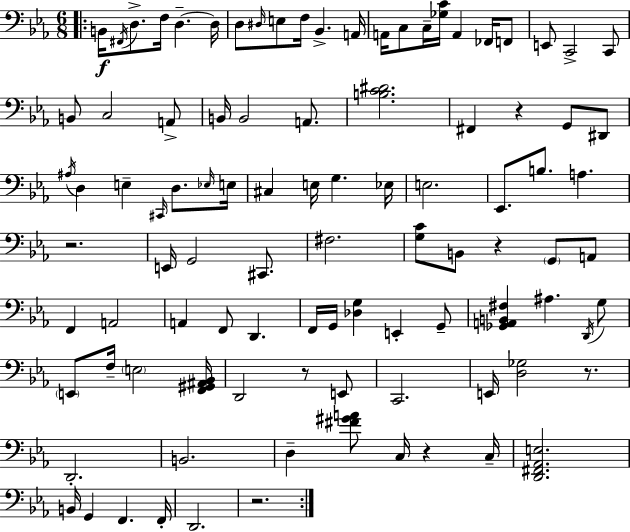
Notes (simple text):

B2/s {F#2/s} D3/e. F3/s D3/q. D3/s D3/e {D#3/s} E3/e F3/s Bb2/q. A2/s A2/s C3/e C3/s [Gb3,C4]/s A2/q Fb2/s F2/e E2/e C2/h C2/e B2/e C3/h A2/e B2/s B2/h A2/e. [B3,C4,D#4]/h. F#2/q R/q G2/e D#2/e {A#3/s} D3/q E3/q {C#2/s} D3/e. {Eb3/s} E3/s C#3/q E3/s G3/q. Eb3/s E3/h. Eb2/e. B3/e. A3/q. R/h. E2/s G2/h C#2/e. F#3/h. [G3,C4]/e B2/e R/q G2/e A2/e F2/q A2/h A2/q F2/e D2/q. F2/s G2/s [Db3,G3]/q E2/q G2/e [Gb2,A2,B2,F#3]/q A#3/q. {D2/s} G3/e E2/e F3/s E3/h [F2,G#2,A#2,Bb2]/s D2/h R/e E2/e C2/h. E2/s [D3,Gb3]/h R/e. D2/h. B2/h. D3/q [F#4,G#4,A4]/e C3/s R/q C3/s [D2,F#2,Ab2,E3]/h. B2/s G2/q F2/q. F2/s D2/h. R/h.